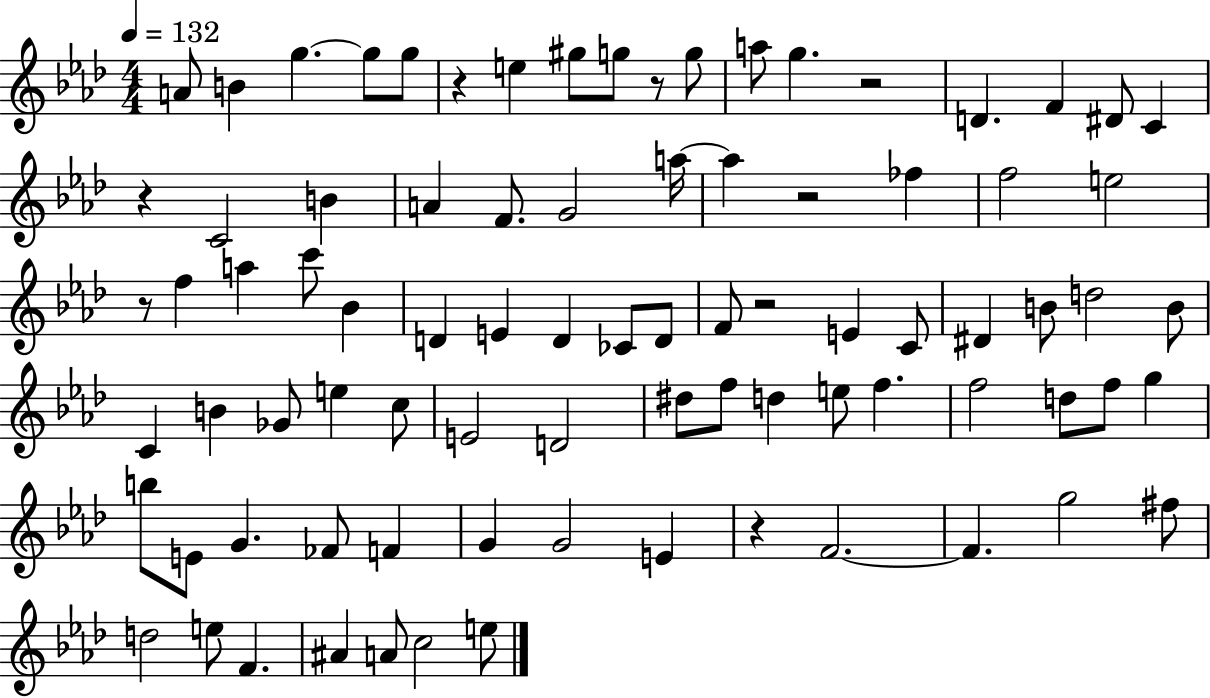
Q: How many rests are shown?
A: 8